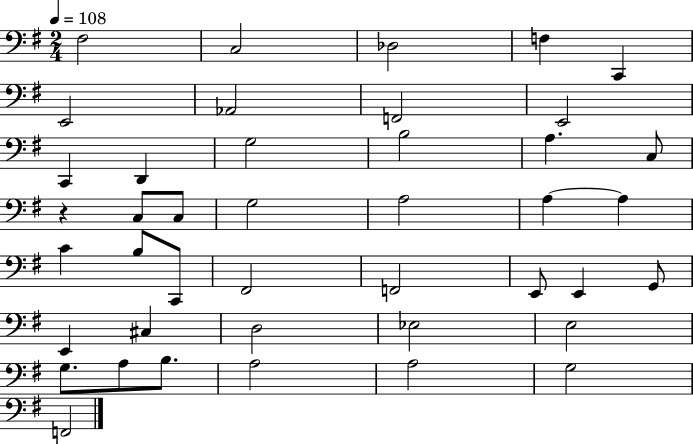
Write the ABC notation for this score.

X:1
T:
M:2/4
L:1/8
Q:1/4=108
K:G clef=bass
F,4 | C,4 | _D,4 | =F,2 C,,2 |
E,,4 | _A,,4 | =F,,4 | E,,4 |
C,,2 D,,2 | G,4 | B,4 | A,3 C, |
z2 C, C, | G,4 | A,4 | A,2- A,2 |
C2 B, C,, | F,,4 | =F,,4 | E,, E,,2 G,, |
E,,2 ^C,2 | D,4 | _E,4 | E,4 |
G,3/2 A, B,3/2 | A,4 | A,4 | G,4 |
=F,,4 |]